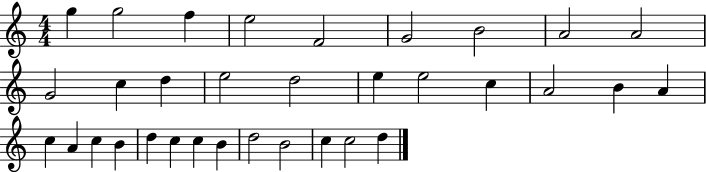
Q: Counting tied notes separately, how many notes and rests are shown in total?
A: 33